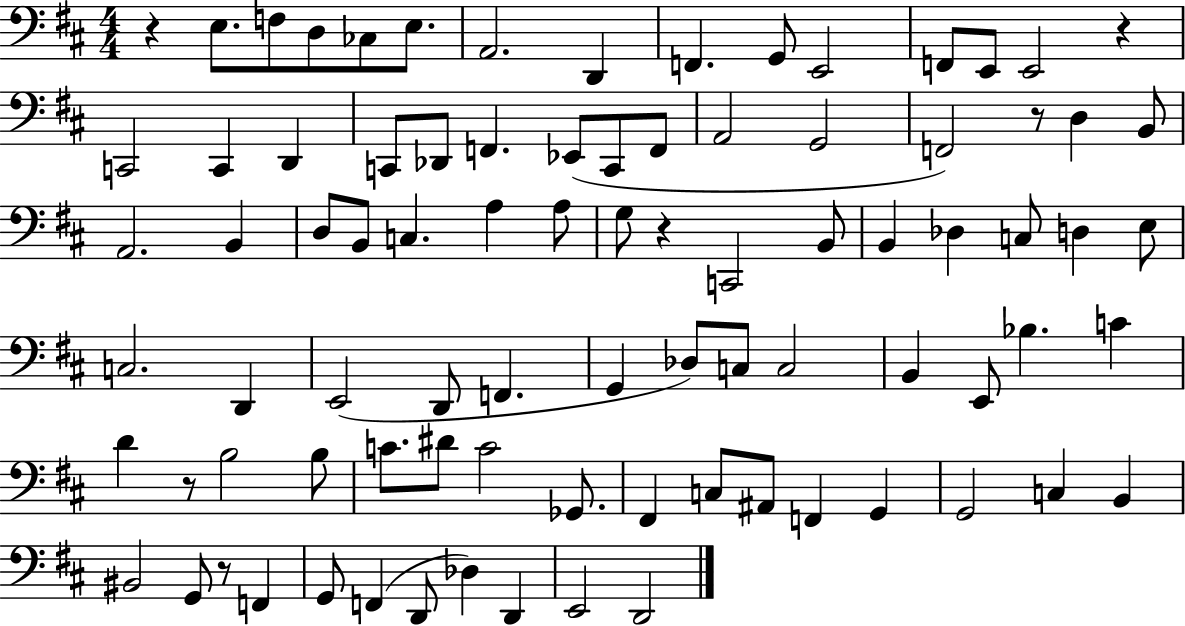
{
  \clef bass
  \numericTimeSignature
  \time 4/4
  \key d \major
  r4 e8. f8 d8 ces8 e8. | a,2. d,4 | f,4. g,8 e,2 | f,8 e,8 e,2 r4 | \break c,2 c,4 d,4 | c,8 des,8 f,4. ees,8( c,8 f,8 | a,2 g,2 | f,2) r8 d4 b,8 | \break a,2. b,4 | d8 b,8 c4. a4 a8 | g8 r4 c,2 b,8 | b,4 des4 c8 d4 e8 | \break c2. d,4 | e,2( d,8 f,4. | g,4 des8) c8 c2 | b,4 e,8 bes4. c'4 | \break d'4 r8 b2 b8 | c'8. dis'8 c'2 ges,8. | fis,4 c8 ais,8 f,4 g,4 | g,2 c4 b,4 | \break bis,2 g,8 r8 f,4 | g,8 f,4( d,8 des4) d,4 | e,2 d,2 | \bar "|."
}